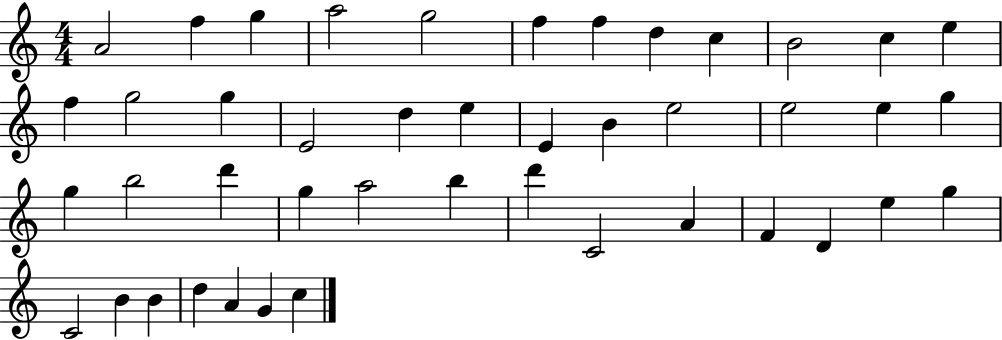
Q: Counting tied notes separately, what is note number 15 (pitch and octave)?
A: G5